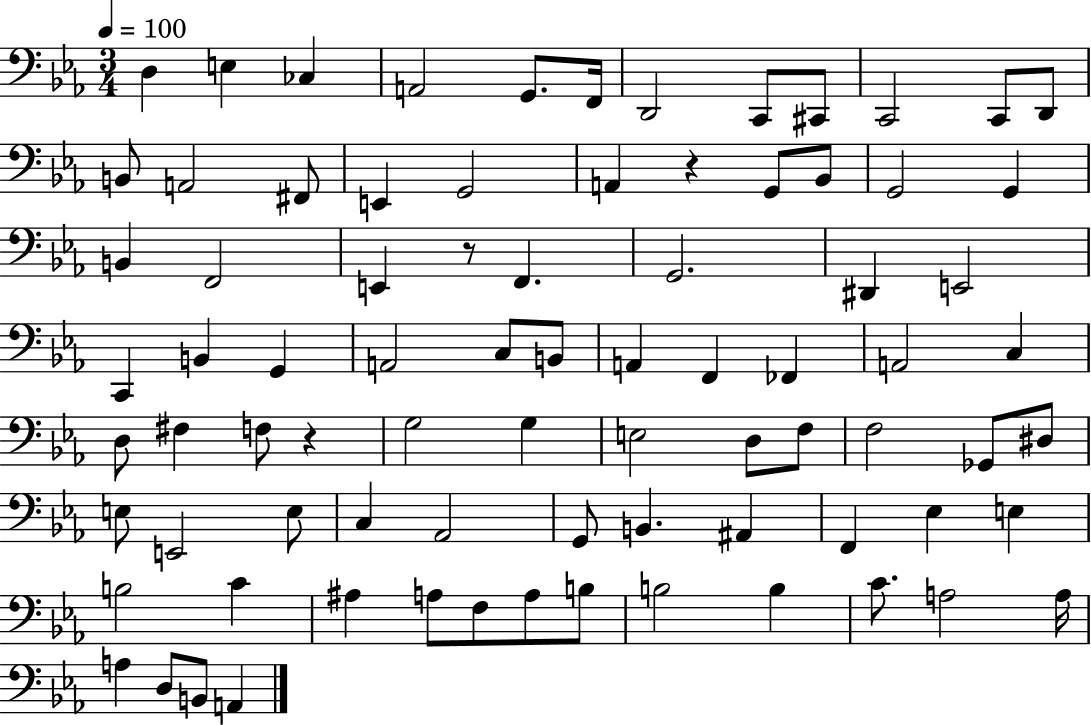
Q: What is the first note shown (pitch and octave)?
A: D3